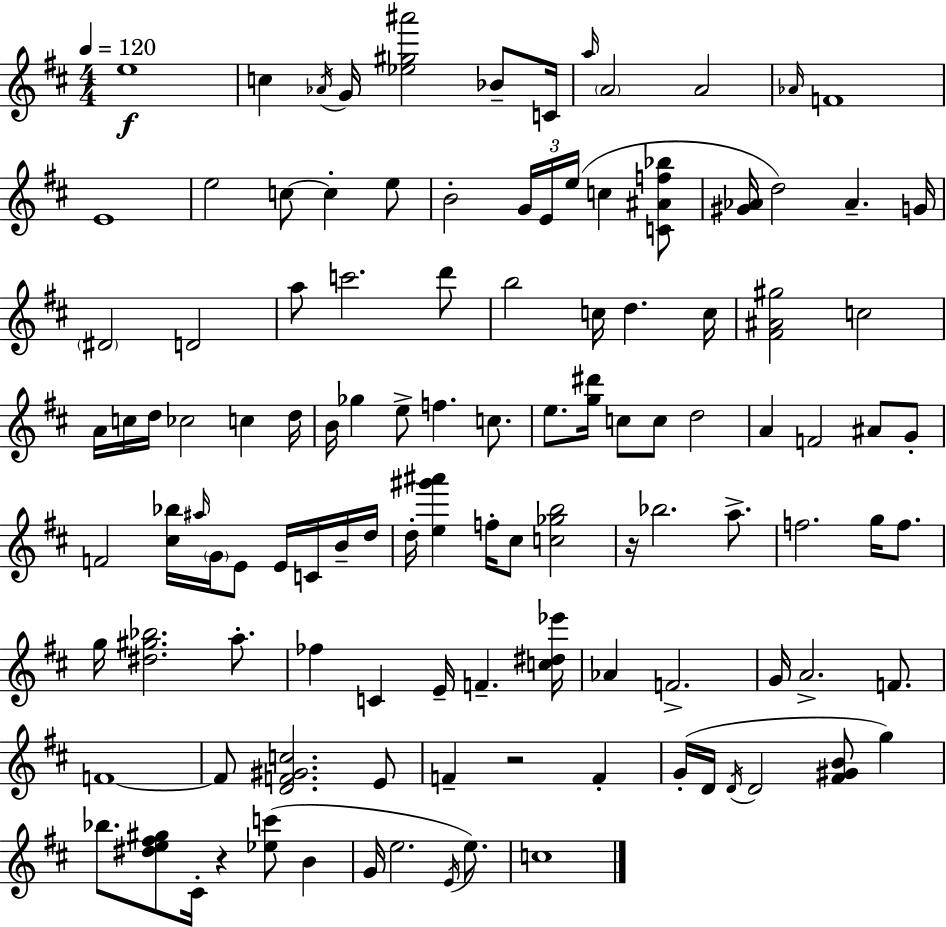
{
  \clef treble
  \numericTimeSignature
  \time 4/4
  \key d \major
  \tempo 4 = 120
  e''1\f | c''4 \acciaccatura { aes'16 } g'16 <ees'' gis'' ais'''>2 bes'8-- c'16 | \grace { a''16 } \parenthesize a'2 a'2 | \grace { aes'16 } f'1 | \break e'1 | e''2 c''8~ c''4-. e''8 | b'2-. \tuplet 3/2 { g'16 e'16 e''16( } c''4 <c' ais' f'' bes''>8 | <gis' aes'>16 d''2) aes'4.-- g'16 | \break \parenthesize dis'2 d'2 | a''8 c'''2. d'''8 | b''2 c''16 d''4. c''16 | <fis' ais' gis''>2 c''2 | \break a'16 c''16 d''16 ces''2 c''4 d''16 | b'16 ges''4 e''8-> f''4. c''8. | e''8. <g'' dis'''>16 c''8 c''8 d''2 | a'4 f'2 ais'8 g'8-. | \break f'2 <cis'' bes''>16 \grace { ais''16 } \parenthesize g'16 e'8 e'16 c'16 b'16-- d''16 | d''16-. <e'' gis''' ais'''>4 f''16-. cis''8 <c'' ges'' b''>2 | r16 bes''2. a''8.-> | f''2. g''16 f''8. | \break g''16 <dis'' gis'' bes''>2. a''8.-. | fes''4 c'4 e'16-- f'4.-- <c'' dis'' ees'''>16 | aes'4 f'2.-> | g'16 a'2.-> f'8. | \break f'1~ | f'8 <d' f' gis' c''>2. e'8 | f'4-- r2 f'4-. | g'16-.( d'16 \acciaccatura { d'16 } d'2 <fis' gis' b'>8 g''4) | \break bes''8. <dis'' e'' fis'' gis''>8 cis'16-. r4 <ees'' c'''>8( b'4 | g'16 e''2. \acciaccatura { e'16 } e''8.) | c''1 | \bar "|."
}